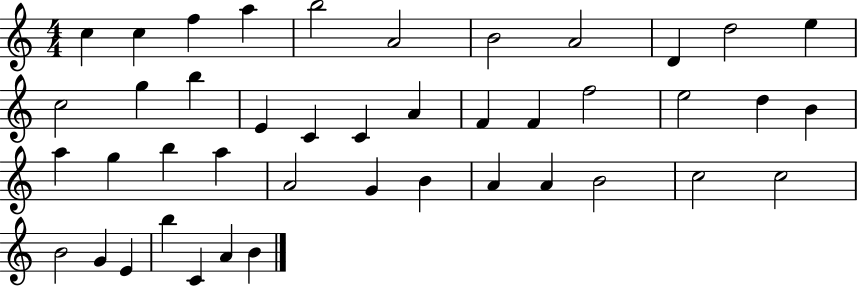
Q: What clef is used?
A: treble